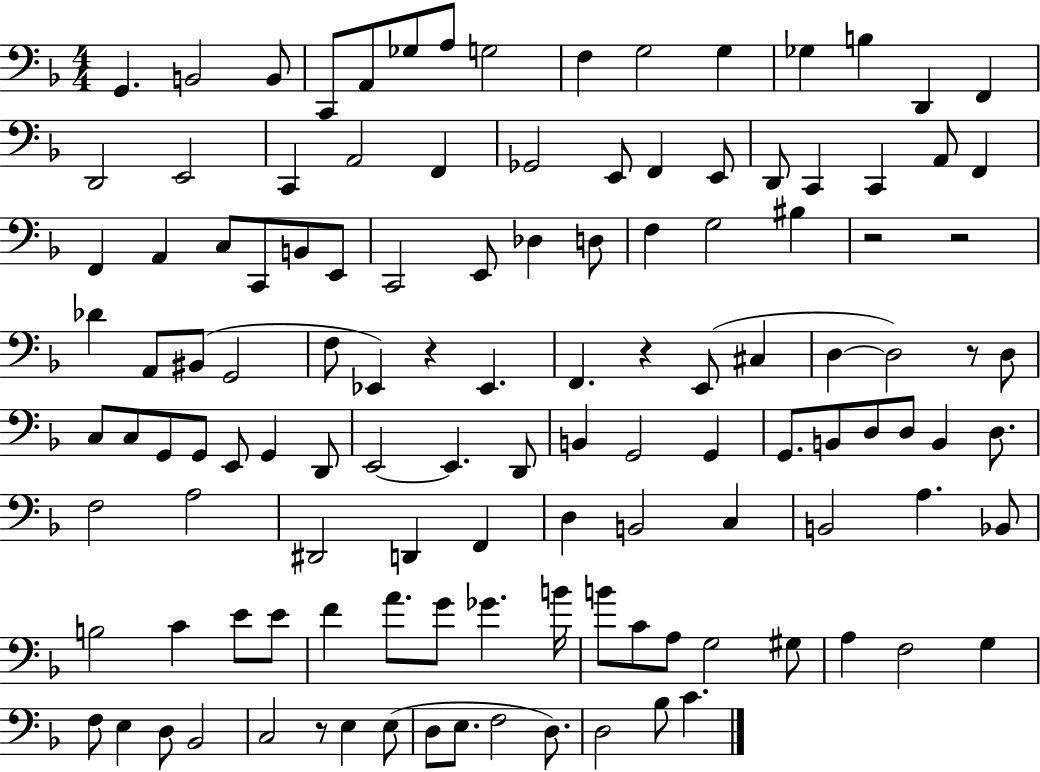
X:1
T:
M:4/4
L:1/8
K:F clef=bass
G,,3 =B,,4 =B,, | C,, A,, _G, A, =G,4 | F,2 G,4 G,2 | _G,2 =B,2 D,,2 F,,2 |
D,,4 E,,4 | C,,2 A,,4 F,,2 | _G,,4 E,, F,,2 E,, | D,, C,,2 C,,2 A,, F,,2 |
F,,2 A,,2 C, C,, =B,, E,, | C,,4 E,, _D,2 =D, | F,2 G,4 ^B,2 | z4 z4 |
_D2 A,, (^B,, G,,4 | F, _E,,2) z2 _E,,3 | F,,3 z2 (E,, ^C,2 | D,2- D,4) z D, |
C, C, G,, G,, E,, G,,2 D,, | E,,4- E,,3 D,, | =B,,2 G,,4 G,,2 | G,,3/2 =B,, D, D, =B,,2 D,3/2 |
F,4 A,4 | ^D,,4 =D,,2 F,,2 | D,2 =B,,4 C,2 | =B,,4 A,3 _B,, |
=B,4 C2 E E | F2 A3/2 G _G3 =B/2 | =B C A, G,4 ^G, | A,2 F,4 G,2 |
F, E,2 D, B,,4 | C,4 z E,2 (E, | D, E,3/2 F,4 D,3/2) | D,4 B, C3 |]